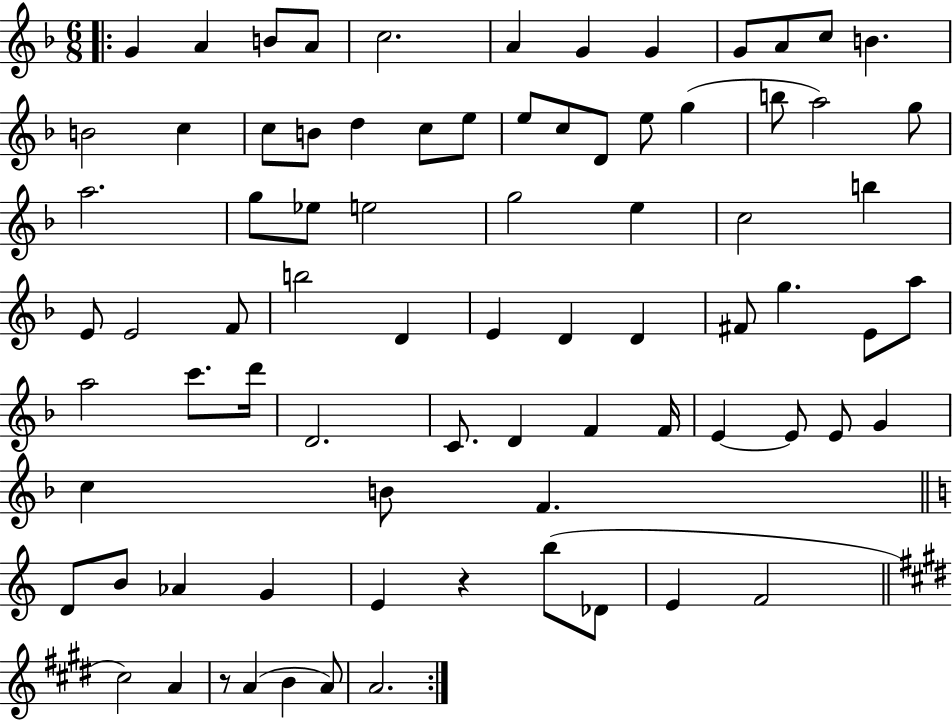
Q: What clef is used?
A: treble